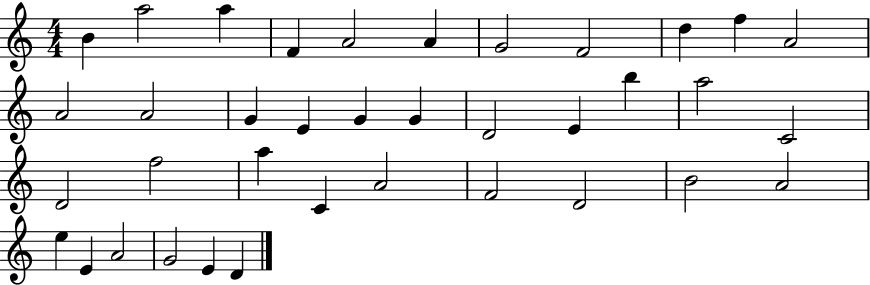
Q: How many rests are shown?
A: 0